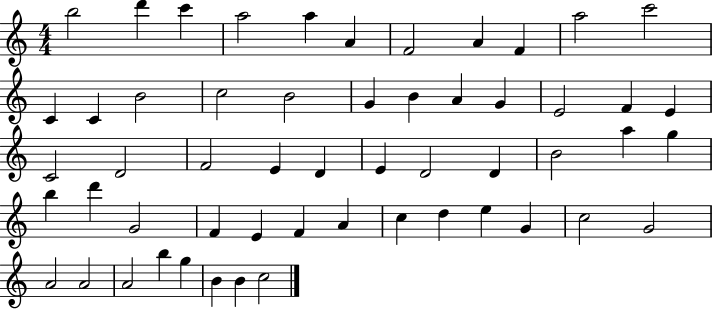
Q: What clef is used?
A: treble